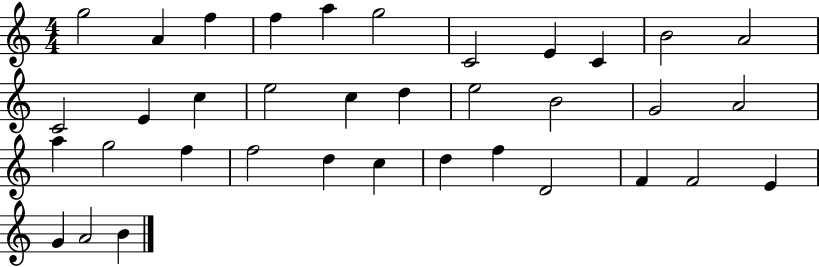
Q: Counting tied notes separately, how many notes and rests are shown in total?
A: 36